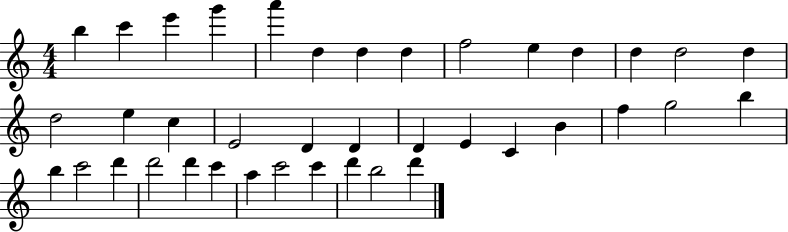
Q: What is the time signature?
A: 4/4